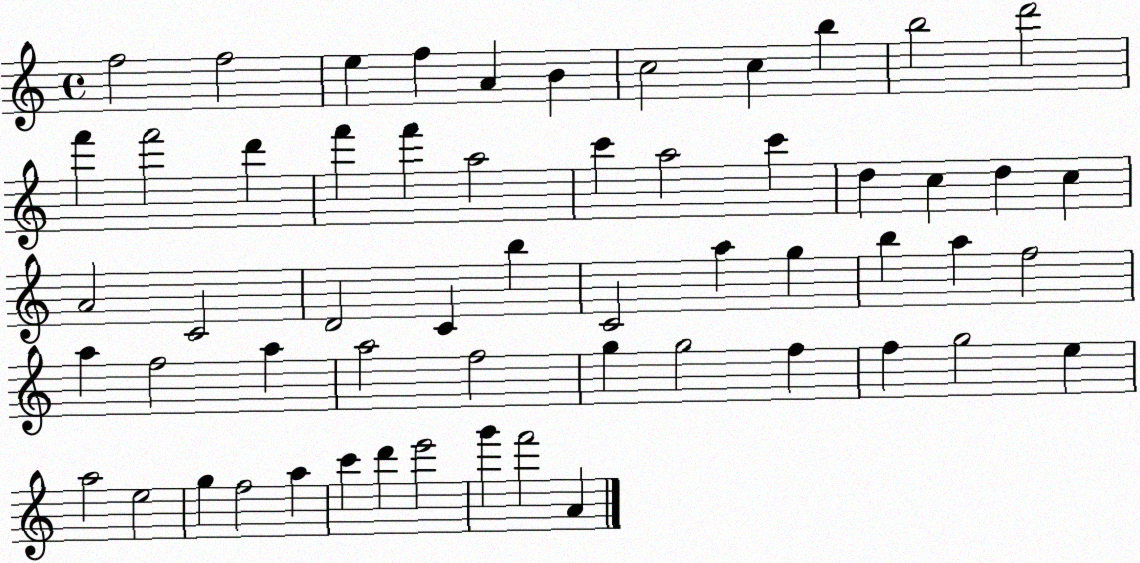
X:1
T:
M:C
L:1/8
K:C
f4 f4 | e2 f2 A2 B2 | c4 c2 b2 | b4 d'4 |
f'2 f'4 d'2 | f'2 f'2 a4 | c'2 a4 c'2 | d2 c2 d2 c2 |
A4 C4 | D4 C2 b2 | C4 a2 g2 | b2 a2 f4 |
a2 f4 a2 | a4 f4 | g2 g4 f2 | f2 g4 e2 |
a4 e4 | g2 f4 a2 | c'2 d'2 e'4 | g'2 f'4 A2 |]